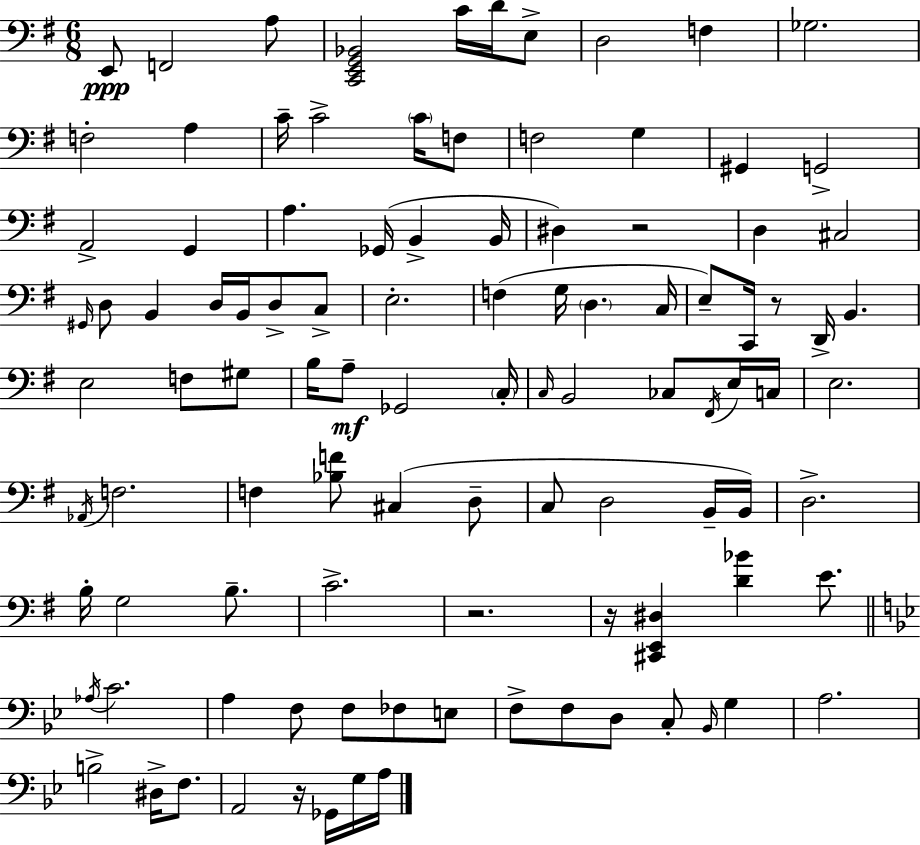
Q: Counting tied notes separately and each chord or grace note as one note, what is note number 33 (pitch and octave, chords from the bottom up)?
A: D3